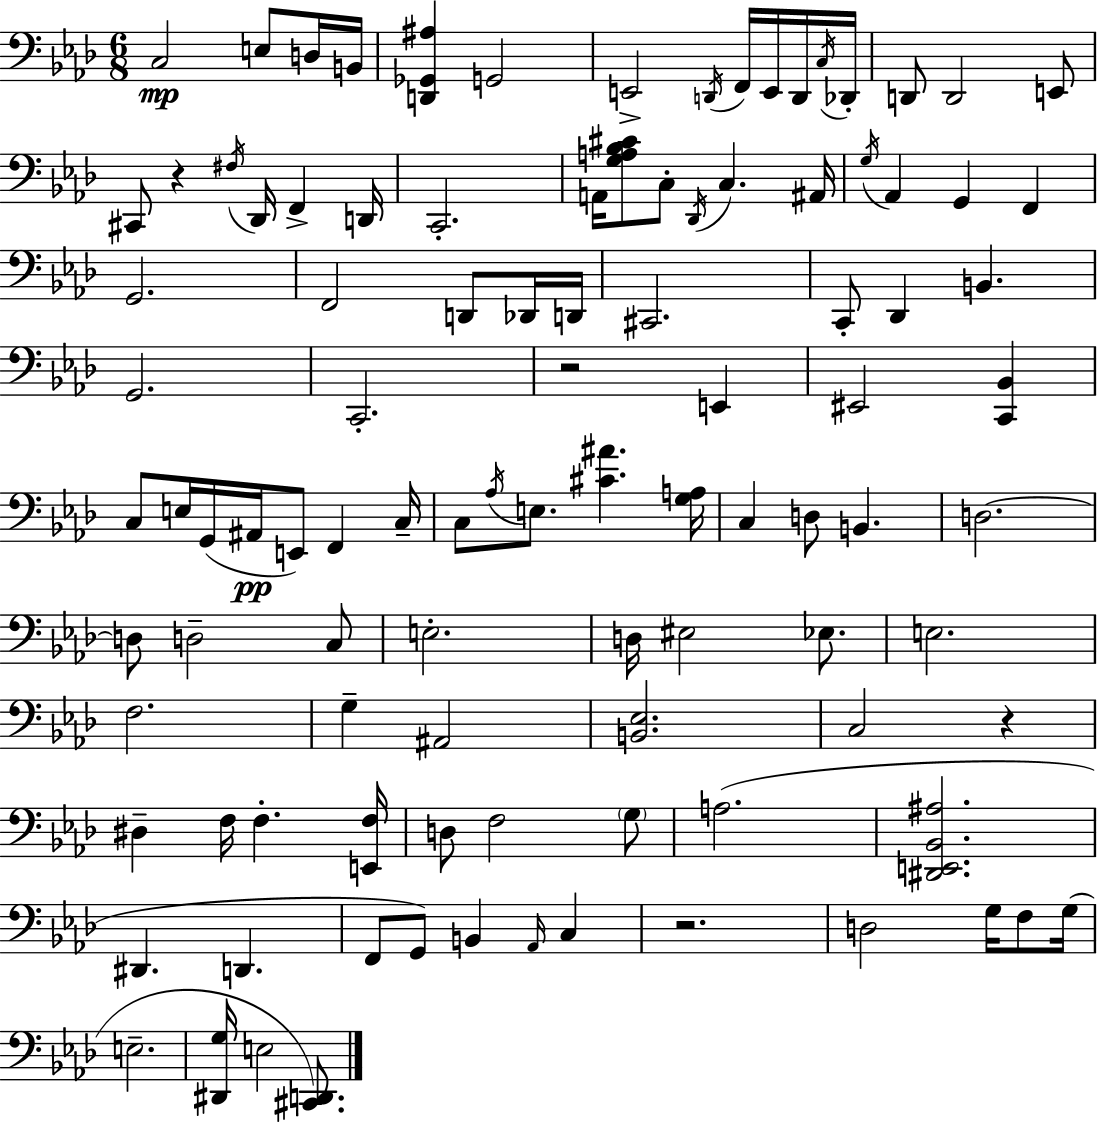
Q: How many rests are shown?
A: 4